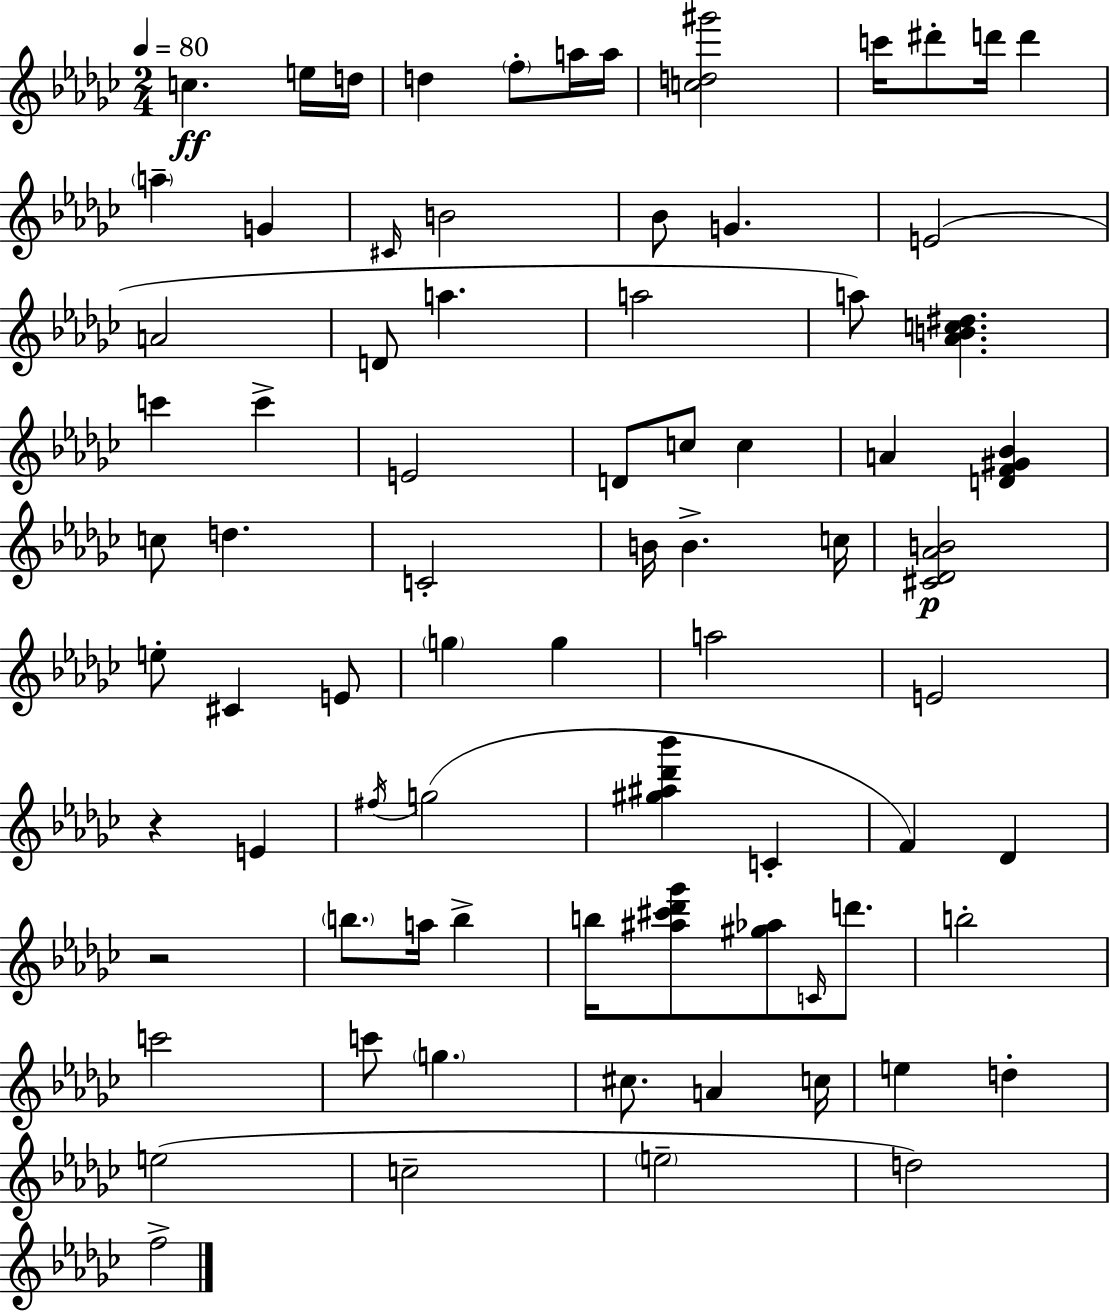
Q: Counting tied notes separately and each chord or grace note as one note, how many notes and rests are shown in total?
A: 78